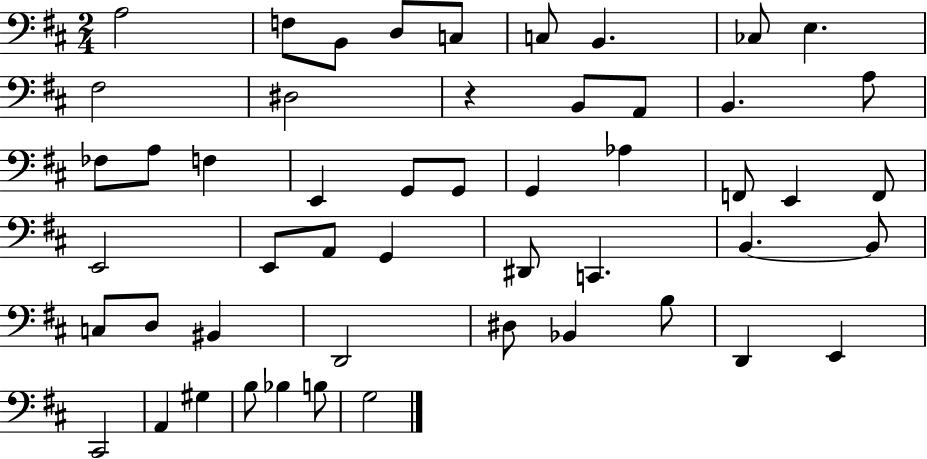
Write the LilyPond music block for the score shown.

{
  \clef bass
  \numericTimeSignature
  \time 2/4
  \key d \major
  a2 | f8 b,8 d8 c8 | c8 b,4. | ces8 e4. | \break fis2 | dis2 | r4 b,8 a,8 | b,4. a8 | \break fes8 a8 f4 | e,4 g,8 g,8 | g,4 aes4 | f,8 e,4 f,8 | \break e,2 | e,8 a,8 g,4 | dis,8 c,4. | b,4.~ b,8 | \break c8 d8 bis,4 | d,2 | dis8 bes,4 b8 | d,4 e,4 | \break cis,2 | a,4 gis4 | b8 bes4 b8 | g2 | \break \bar "|."
}